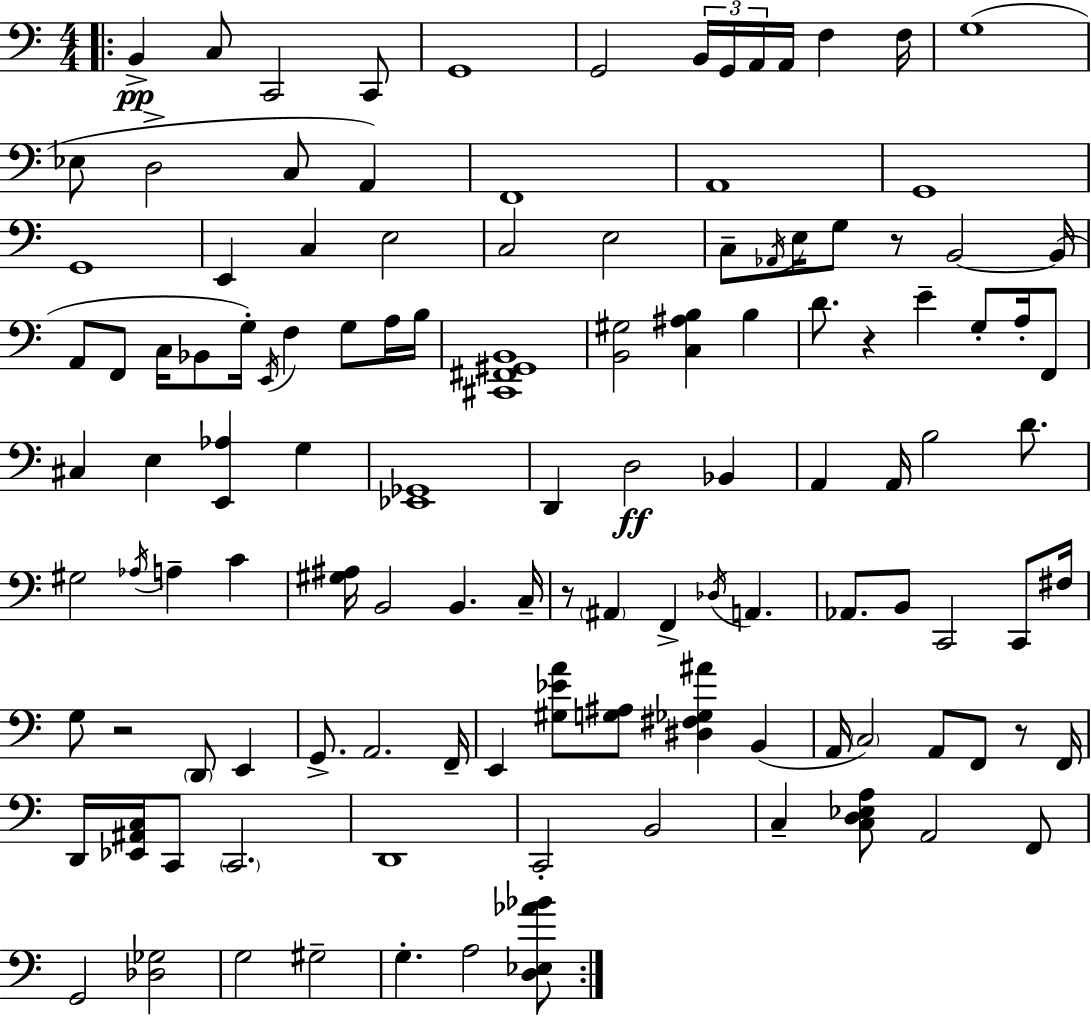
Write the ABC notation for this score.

X:1
T:
M:4/4
L:1/8
K:Am clef=bass
|: !pp!!accent!B,,2 C, C,,4 C,, | G,,8 | G,,4 (3B,,/2 G,,/2 A,,/2 A,,/2 F,2 F,/2 | (G,8 |
_E, !accent!D,4 C, A,,2) | F,,8 | A,,8 | G,,8 |
G,,8 | E,,2 C,2 E,4 | C,4 E,4 | !tenuto!C, {/_A,,/2} E,/2 G, z B,,4- (B,,/2 |
A,, F,, C,/2 _B,, .G,/2) {/E,,/2} F,2 G, A,/2 =B,/2 | [^C,,^F,,^G,,B,,]8 | [B,,^G,]4 [C,^A,B,]2 B,2 | D3/2 z2 !tenuto!E2 .G, .A,/2 F,, |
^C,2 E,2 [E,,_A,]2 G,2 | [_E,,_G,,]8 | D,,2 !ff!D,4 _B,,2 | A,,2 A,,/2 B,4 D3/2 |
^G,4 {/_A,/2} !tenuto!=A,2 C2 | [^G,^A,]/2 B,,4 B,,3 !tenuto!C,/2 | z ^A,,2 !accent!F,,2 {/_D,/2} =A,,3 | _A,,3/2 B,, C,,4 C,, ^F,/2 |
G, z4 D,, E,,2 | !accent!G,,3/2 A,,6 !tenuto!F,,/2 | E,,2 [^G,_EA] [=G,^A,] [^D,^F,_G,^A]2 (B,,2 | A,,/2 C,4) A,, F,, z F,,/2 |
D,,/2 [_E,,^A,,C,]/2 C,, C,,6 | D,,8 | .C,,4 B,,4 | !tenuto!C,2 [C,D,_E,A,] A,,4 F,, |
G,,4 [_D,_G,]4 | G,4 !tenuto!^G,4 | .G,3 A,4 [D,_E,_A_B] :|